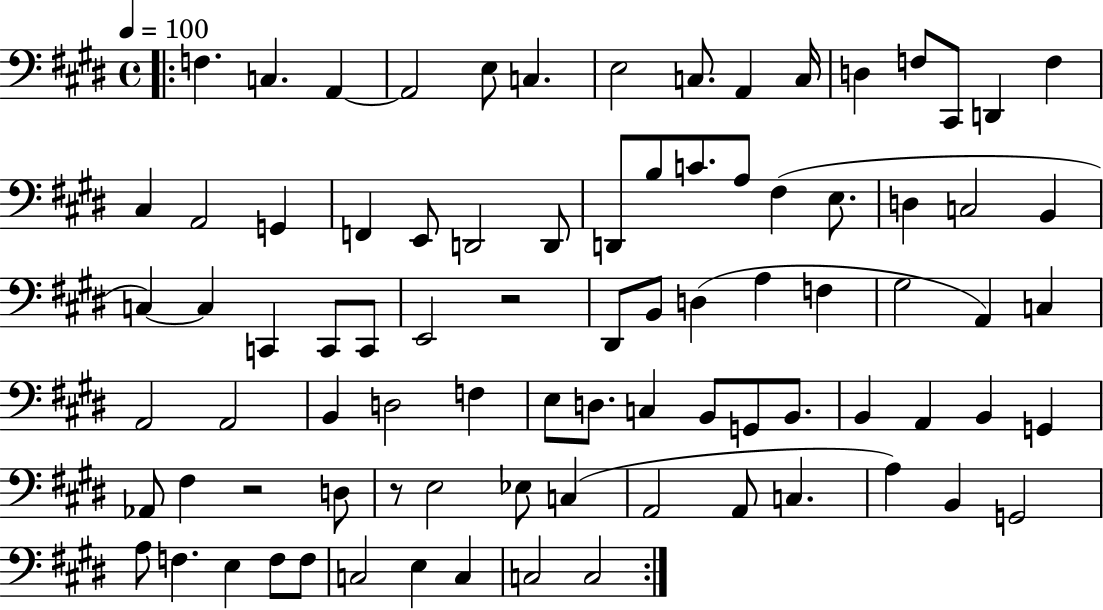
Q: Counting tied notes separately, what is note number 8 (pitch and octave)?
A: C3